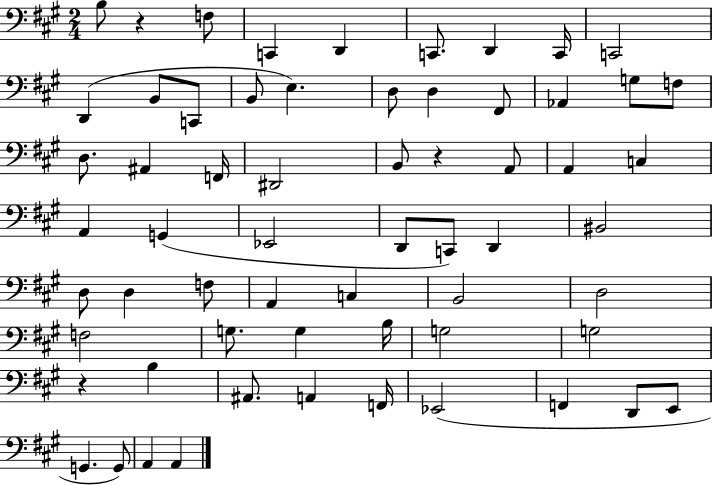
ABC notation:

X:1
T:
M:2/4
L:1/8
K:A clef=bass
B, z2 =F, | =C,,2 D,,2 | =C,,3/2 D,,2 =C,,/2 | =C,,4 |
(D,,2 B,, =C,, | B,, E,3) | D, D,2 F,, | _A,,2 =G, =F, |
D,3/2 ^A,,2 =F,,/2 | ^D,,4 | B,, z2 A,, | A,,2 =C,2 |
A,,2 (=G,,2 | _E,,4 | D,, =C,,) D,,2 | ^B,,4 |
D, D,2 =F, | A,,2 =C,2 | B,,4 | D,4 |
=F,4 | =G,3/2 =G,2 B,/2 | =G,4 | =G,4 |
z2 B,2 | ^A,,3/2 =A,,2 =F,,/2 | (_E,,4 | =F,,2 D,, E,, |
=G,,3 =G,,) | A,,2 A,,2 |]